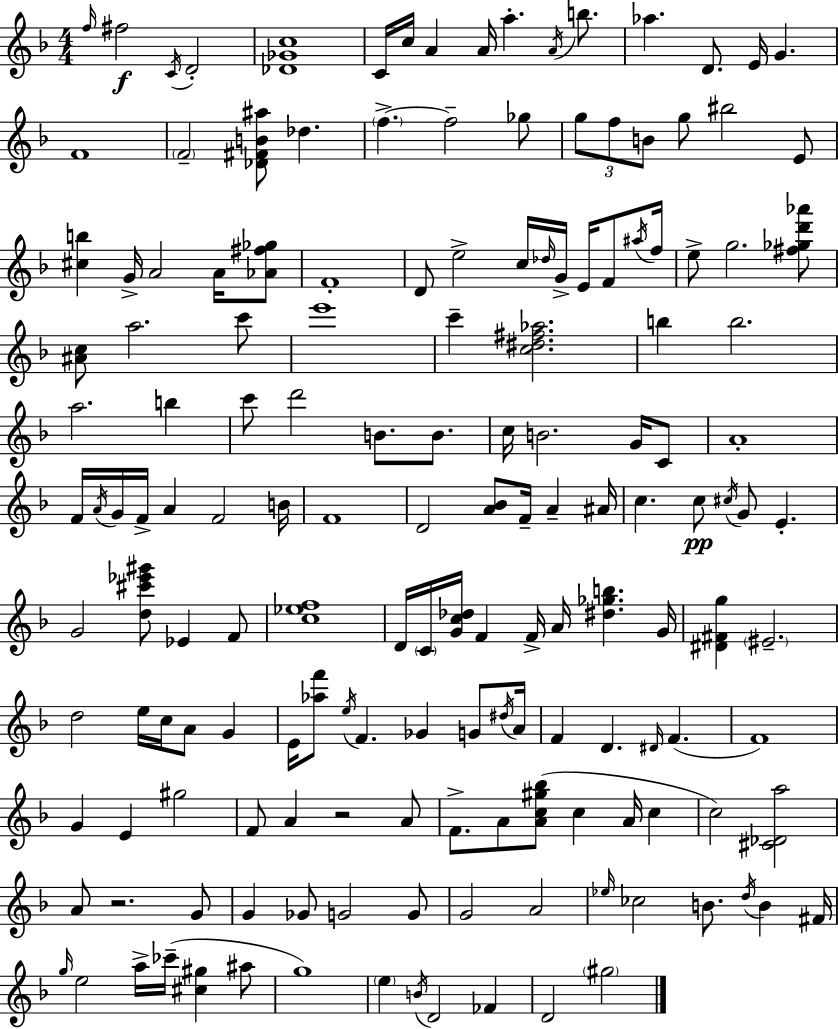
{
  \clef treble
  \numericTimeSignature
  \time 4/4
  \key d \minor
  \grace { f''16 }\f fis''2 \acciaccatura { c'16 } d'2-. | <des' ges' c''>1 | c'16 c''16 a'4 a'16 a''4.-. \acciaccatura { a'16 } b''8. | aes''4. d'8. e'16 g'4. | \break f'1 | \parenthesize f'2-- <des' fis' b' ais''>8 des''4. | \parenthesize f''4.->~ f''2-- ges''8 | \tuplet 3/2 { g''8 f''8 b'8 } g''8 bis''2 e'8 | \break <cis'' b''>4 g'16-> a'2 a'16 <aes' fis'' ges''>8 | f'1-. | d'8 e''2-> c''16 \grace { des''16 } g'16-> e'16 f'8 \acciaccatura { ais''16 } f''16 | e''8-> g''2. <fis'' ges'' d''' aes'''>8 | \break <ais' c''>8 a''2. c'''8 | e'''1 | c'''4-- <c'' dis'' fis'' aes''>2. | b''4 b''2. | \break a''2. b''4 | c'''8 d'''2 b'8. b'8. | c''16 b'2. g'16 c'8 | a'1-. | \break f'16 \acciaccatura { a'16 } g'16 f'16-> a'4 f'2 b'16 | f'1 | d'2 <a' bes'>8 f'16-- a'4-- ais'16 | c''4. c''8\pp \acciaccatura { cis''16 } g'8 e'4.-. | \break g'2 <d'' cis''' ees''' gis'''>8 ees'4 f'8 | <c'' ees'' f''>1 | d'16 \parenthesize c'16 <g' c'' des''>16 f'4 f'16-> a'16 <dis'' ges'' b''>4. g'16 | <dis' fis' g''>4 \parenthesize eis'2.-- | \break d''2 e''16 c''16 a'8 g'4 | e'16 <aes'' f'''>8 \acciaccatura { e''16 } f'4. ges'4 g'8 \acciaccatura { dis''16 } a'16 | f'4 d'4. \grace { dis'16 }( f'4. | f'1) | \break g'4 e'4 gis''2 | f'8 a'4 r2 a'8 | f'8.-> a'8 <a' c'' gis'' bes''>8( c''4 a'16 c''4 | c''2) <cis' des' a''>2 | \break a'8 r2. g'8 | g'4 ges'8 g'2 g'8 | g'2 a'2 | \grace { ees''16 } ces''2 b'8. \acciaccatura { d''16 } b'4 fis'16 | \break \grace { g''16 } e''2 a''16-> ces'''16--( <cis'' gis''>4 ais''8 | g''1) | \parenthesize e''4 \acciaccatura { b'16 } d'2 fes'4 | d'2 \parenthesize gis''2 | \break \bar "|."
}